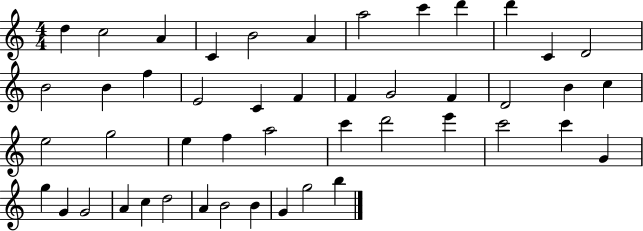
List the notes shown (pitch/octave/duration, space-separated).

D5/q C5/h A4/q C4/q B4/h A4/q A5/h C6/q D6/q D6/q C4/q D4/h B4/h B4/q F5/q E4/h C4/q F4/q F4/q G4/h F4/q D4/h B4/q C5/q E5/h G5/h E5/q F5/q A5/h C6/q D6/h E6/q C6/h C6/q G4/q G5/q G4/q G4/h A4/q C5/q D5/h A4/q B4/h B4/q G4/q G5/h B5/q